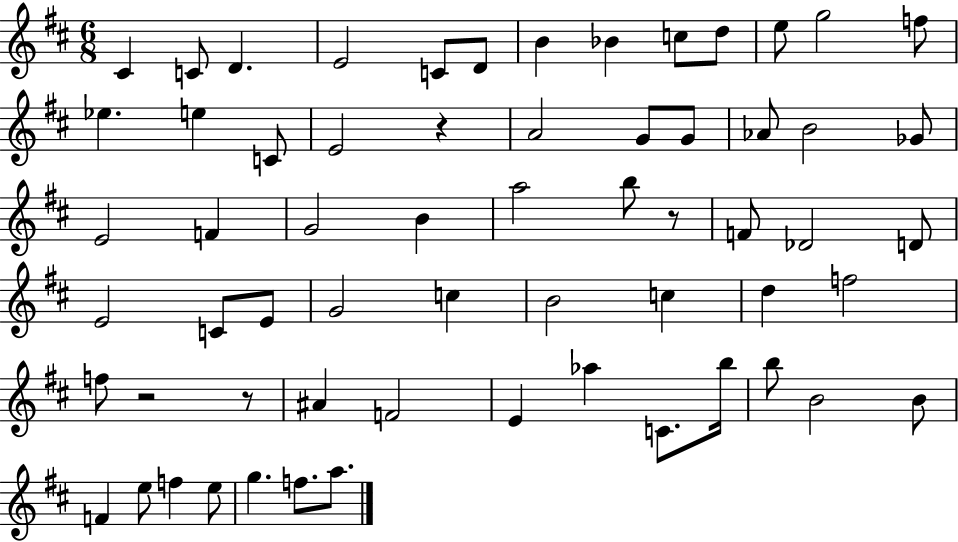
{
  \clef treble
  \numericTimeSignature
  \time 6/8
  \key d \major
  cis'4 c'8 d'4. | e'2 c'8 d'8 | b'4 bes'4 c''8 d''8 | e''8 g''2 f''8 | \break ees''4. e''4 c'8 | e'2 r4 | a'2 g'8 g'8 | aes'8 b'2 ges'8 | \break e'2 f'4 | g'2 b'4 | a''2 b''8 r8 | f'8 des'2 d'8 | \break e'2 c'8 e'8 | g'2 c''4 | b'2 c''4 | d''4 f''2 | \break f''8 r2 r8 | ais'4 f'2 | e'4 aes''4 c'8. b''16 | b''8 b'2 b'8 | \break f'4 e''8 f''4 e''8 | g''4. f''8. a''8. | \bar "|."
}